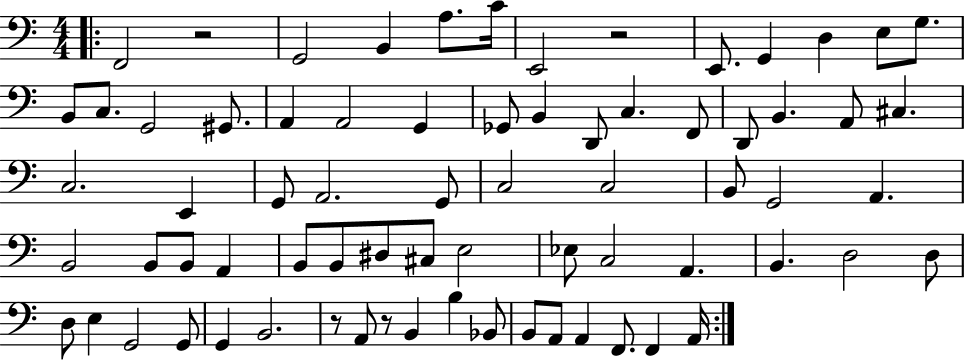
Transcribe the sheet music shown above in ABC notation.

X:1
T:
M:4/4
L:1/8
K:C clef=bass
|: F,,4 z4 | G,,4 B,,2 A,3/2 C/2 | E,,4 z4 | E,,3/2 G,,2 D,2 E, G,3/2 |
B,, C,3/2 G,,4 ^G,,3/2 | A,,2 A,,4 G,,2 | _G,, B,,2 D,, C,3 F,, | D,, B,,3 A,, ^C,3 |
C,6 E,,2 | G,, A,,6 G,, | C,4 C,4 | B,, G,,4 A,,3 |
B,,4 B,, B,, A,,2 | B,, B,, ^D, ^C, E,4 | _E, C,4 A,,3 | B,,3 D,4 D, |
D, E,2 G,,4 G,, | G,,2 B,,6 | z A,, z B,,2 B,2 _B,, | B,, A,, A,,2 F,,3/2 F,,2 A,,/2 :|